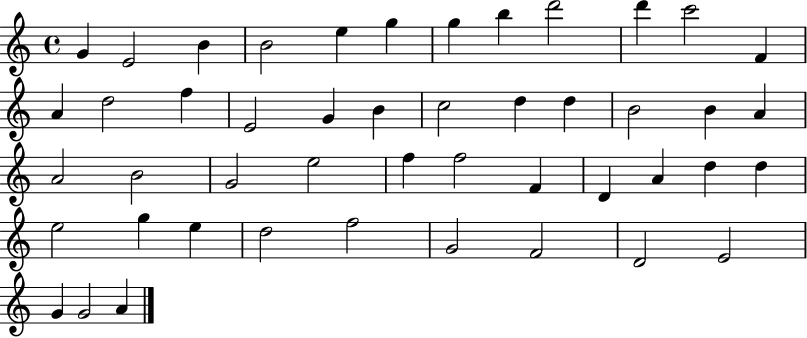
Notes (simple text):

G4/q E4/h B4/q B4/h E5/q G5/q G5/q B5/q D6/h D6/q C6/h F4/q A4/q D5/h F5/q E4/h G4/q B4/q C5/h D5/q D5/q B4/h B4/q A4/q A4/h B4/h G4/h E5/h F5/q F5/h F4/q D4/q A4/q D5/q D5/q E5/h G5/q E5/q D5/h F5/h G4/h F4/h D4/h E4/h G4/q G4/h A4/q